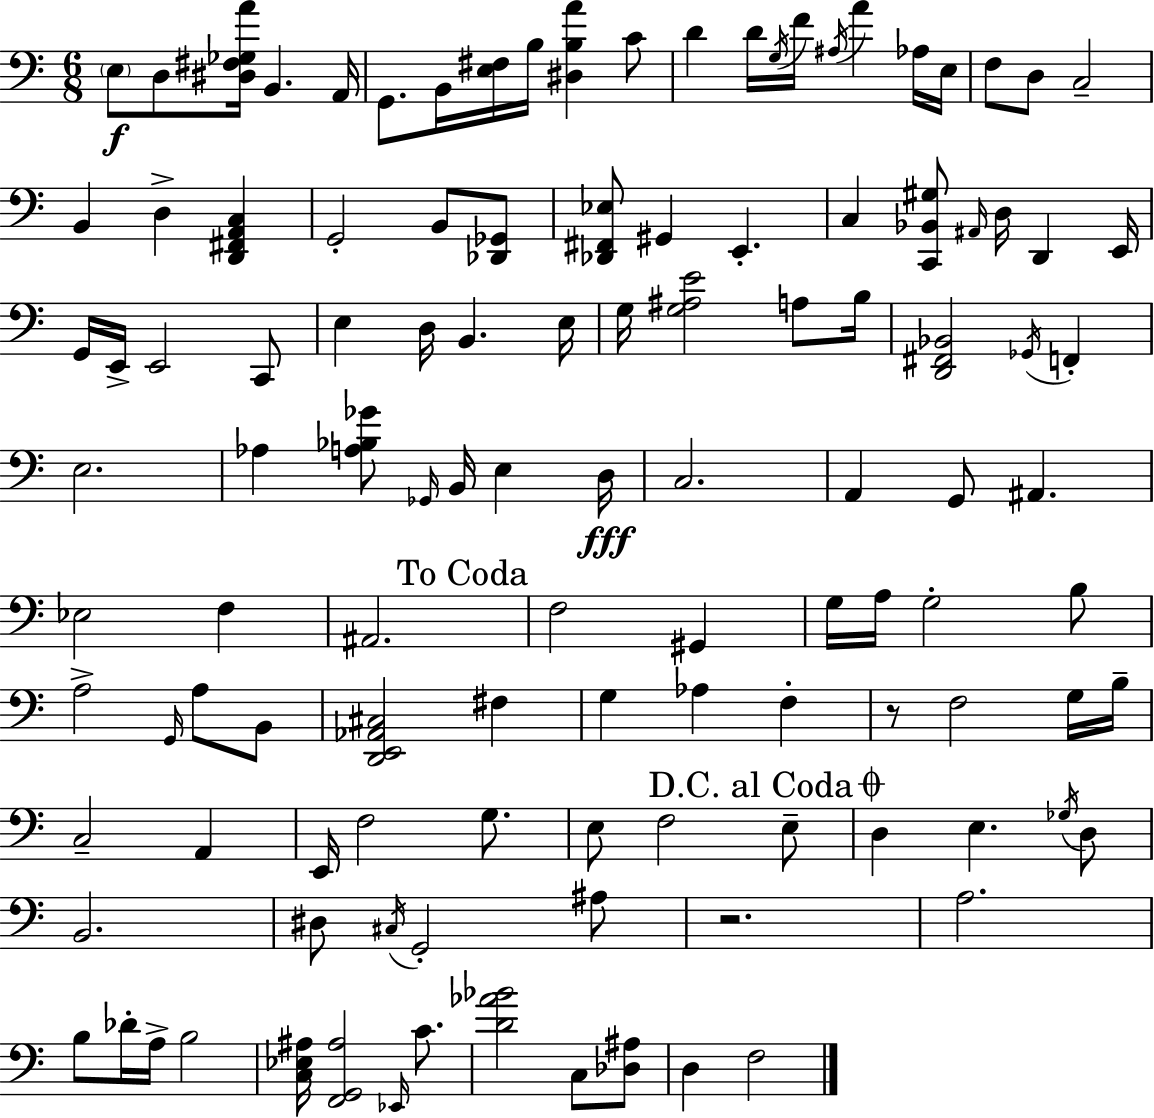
E3/e D3/e [D#3,F#3,Gb3,A4]/s B2/q. A2/s G2/e. B2/s [E3,F#3]/s B3/s [D#3,B3,A4]/q C4/e D4/q D4/s {G3/s} F4/s {A#3/s} A4/q Ab3/s E3/s F3/e D3/e C3/h B2/q D3/q [D2,F#2,A2,C3]/q G2/h B2/e [Db2,Gb2]/e [Db2,F#2,Eb3]/e G#2/q E2/q. C3/q [C2,Bb2,G#3]/e {A#2/s} D3/s D2/q E2/s G2/s E2/s E2/h C2/e E3/q D3/s B2/q. E3/s G3/s [G3,A#3,E4]/h A3/e B3/s [D2,F#2,Bb2]/h {Gb2/s} F2/q E3/h. Ab3/q [A3,Bb3,Gb4]/e {Gb2/s} B2/s E3/q D3/s C3/h. A2/q G2/e A#2/q. Eb3/h F3/q A#2/h. F3/h G#2/q G3/s A3/s G3/h B3/e A3/h {G2/s} A3/e B2/e [D2,E2,Ab2,C#3]/h F#3/q G3/q Ab3/q F3/q R/e F3/h G3/s B3/s C3/h A2/q E2/s F3/h G3/e. E3/e F3/h E3/e D3/q E3/q. {Gb3/s} D3/e B2/h. D#3/e {C#3/s} G2/h A#3/e R/h. A3/h. B3/e Db4/s A3/s B3/h [C3,Eb3,A#3]/s [F2,G2,A#3]/h {Eb2/s} C4/e. [D4,Ab4,Bb4]/h C3/e [Db3,A#3]/e D3/q F3/h